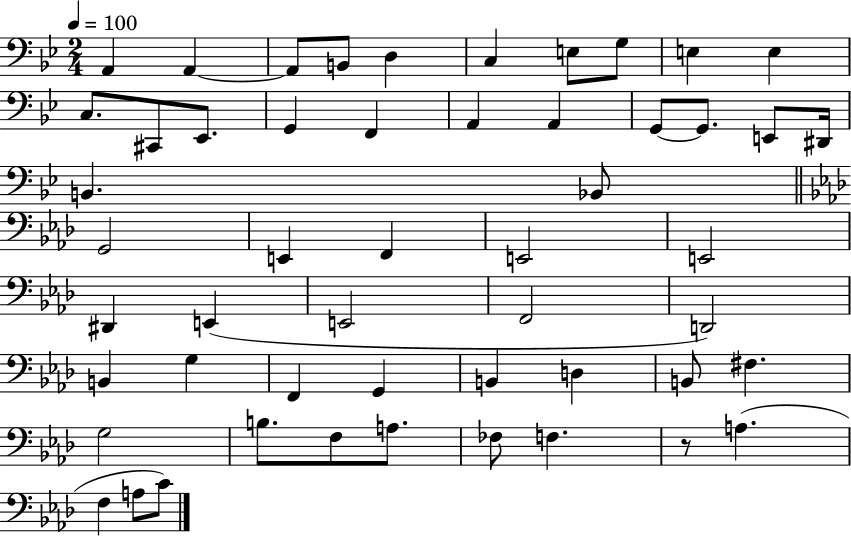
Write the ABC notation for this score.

X:1
T:
M:2/4
L:1/8
Q:1/4=100
K:Bb clef=bass
A,,2 A,,2- | A,, =B,, D,2 | C,2 =E, G, | =E,2 =E,2 |
C,3/2 ^C,, E,,3/2 | G,,2 F,,2 | A,,2 A,,2 | G,,- G,,3/2 =E,, ^D,,/2 |
=B,,3 _B,, ||
K:Fm clef=bass
G,,4 | =E,,2 F,,2 | =E,,4 | =E,,4 |
^D,,2 (=E,,2 | =E,,4 | F,,4 | =D,,4) |
=B,,2 G,2 | F,,2 G,,2 | =B,,2 =D,2 | =B,, ^F,3 |
G,4 | =B,3/2 F, =A,3/2 | _F, =F,3 | z (=A,3 |
F,2 =A, C) |]